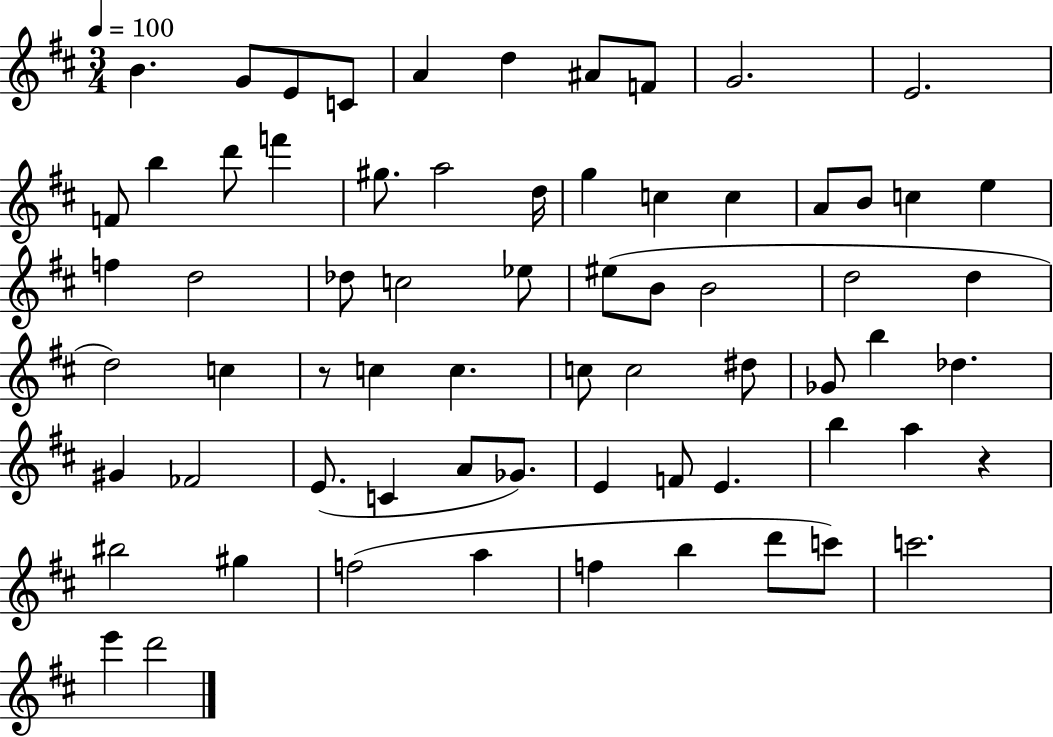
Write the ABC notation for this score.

X:1
T:
M:3/4
L:1/8
Q:1/4=100
K:D
B3 G E =C | A2 d2 ^A =F | G6 | E6 |
=F b2 d' =f'2 | ^g3/2 a4 d/2 | g2 =c2 =c2 | A B =c2 e2 |
=f2 d4 | _d =c4 _e | (^e B B4 | d4 d2 |
d4) =c2 | z =c2 =c3 | =c =c4 ^d | _G b2 _d3 |
^G2 _F4 | (E3/2 =C2 A _G3/2) | E2 =F E3 | b2 a2 z2 |
^b4 ^g2 | (=f4 a2 | =f2 b2 d' =c') | =c'6 |
e'2 d'4 |]